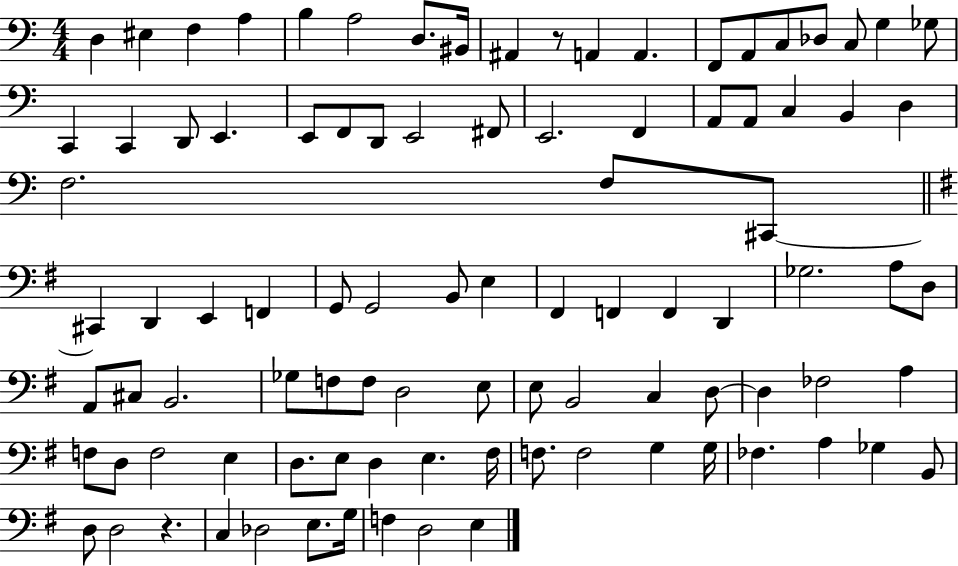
X:1
T:
M:4/4
L:1/8
K:C clef=bass
D,2 ^E,2 F,2 A,2 | B,2 A,4 D,3/2 ^B,,/2 | ^A,,2 z =A,,2 =A,,3 | F,, A,, C, _D, C, G,2 _G, |
C,,2 C,,2 D,, E,,3 | E,, F,, D,, E,,4 ^F,, | E,,6 F,,2 | A,, A,, C,2 B,,2 D,2 |
F,6 F, ^C,,- ||
K:G clef=bass
^C,,2 D,,2 E,,2 =F,,2 | G,, G,,4 B,, E,2 | F,,2 =F,,2 =F,,2 D,,2 | _G,6 A, D, |
A,, ^C, B,,6 | _G, =F, =F, D,4 E, | E, B,,4 C,2 D,- | D,2 _F,4 A,2 |
=F, D, =F,4 E,2 | D,3/2 E, D,2 E,3 F,/2 | =F,3/2 =F,4 G,2 G,/2 | _F,3 A,2 _G,2 B,, |
D, D,4 z3 | C,2 _D,4 E,3/2 G,/2 | =F,2 D,4 E,2 |]